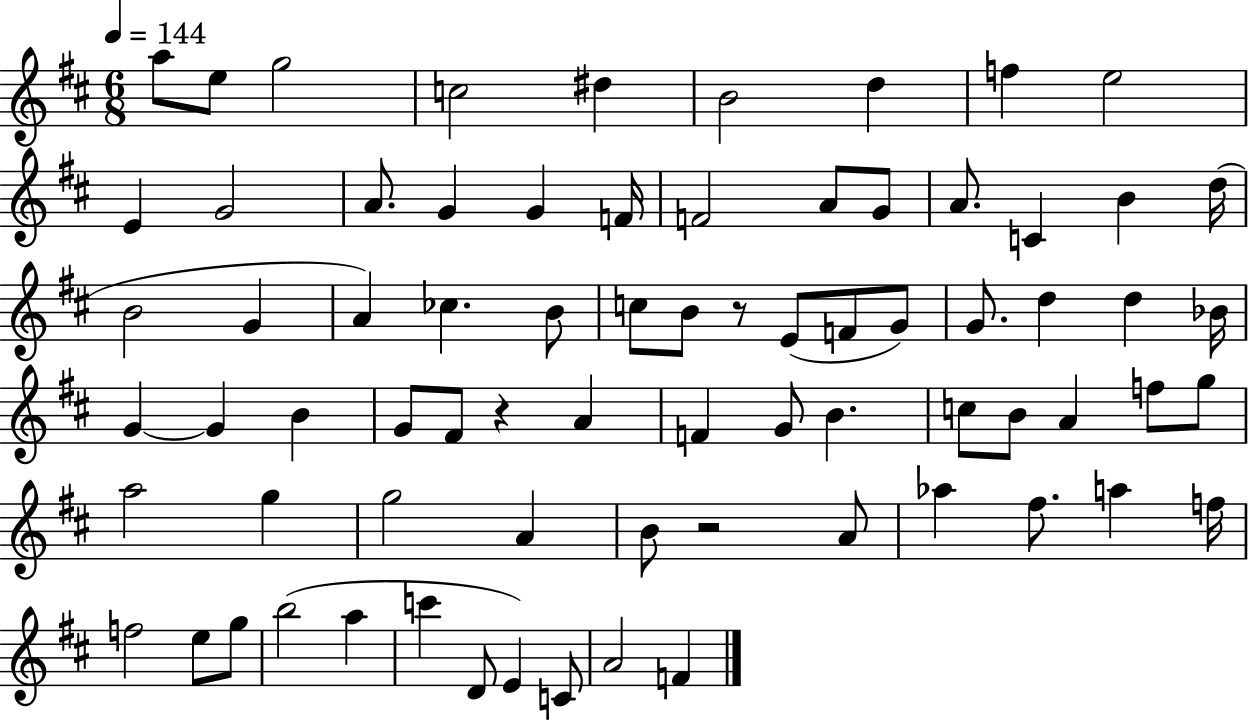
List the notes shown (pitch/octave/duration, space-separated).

A5/e E5/e G5/h C5/h D#5/q B4/h D5/q F5/q E5/h E4/q G4/h A4/e. G4/q G4/q F4/s F4/h A4/e G4/e A4/e. C4/q B4/q D5/s B4/h G4/q A4/q Cb5/q. B4/e C5/e B4/e R/e E4/e F4/e G4/e G4/e. D5/q D5/q Bb4/s G4/q G4/q B4/q G4/e F#4/e R/q A4/q F4/q G4/e B4/q. C5/e B4/e A4/q F5/e G5/e A5/h G5/q G5/h A4/q B4/e R/h A4/e Ab5/q F#5/e. A5/q F5/s F5/h E5/e G5/e B5/h A5/q C6/q D4/e E4/q C4/e A4/h F4/q